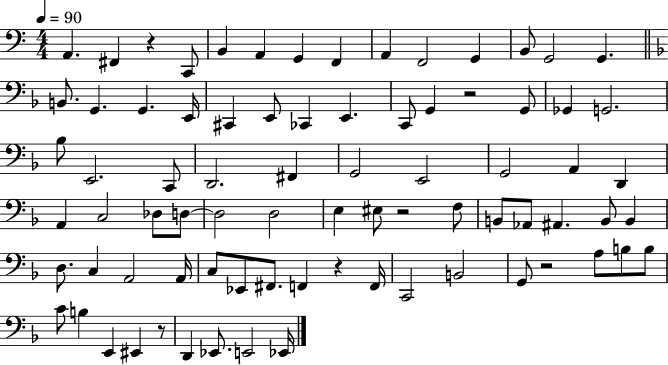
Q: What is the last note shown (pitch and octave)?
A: Eb2